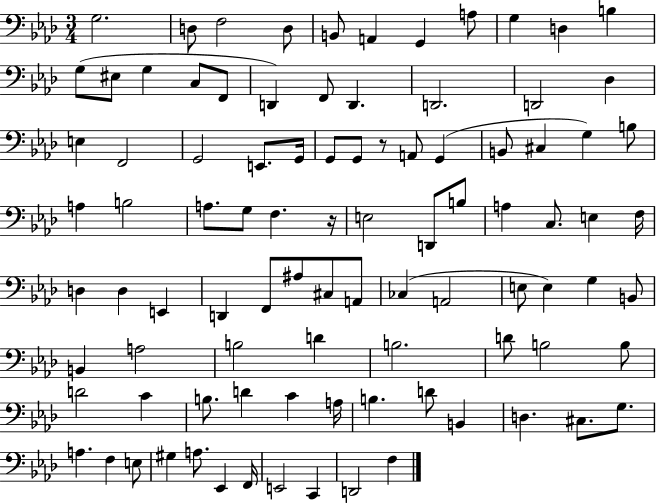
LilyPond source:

{
  \clef bass
  \numericTimeSignature
  \time 3/4
  \key aes \major
  g2. | d8 f2 d8 | b,8 a,4 g,4 a8 | g4 d4 b4 | \break g8( eis8 g4 c8 f,8 | d,4) f,8 d,4. | d,2. | d,2 des4 | \break e4 f,2 | g,2 e,8. g,16 | g,8 g,8 r8 a,8 g,4( | b,8 cis4 g4) b8 | \break a4 b2 | a8. g8 f4. r16 | e2 d,8 b8 | a4 c8. e4 f16 | \break d4 d4 e,4 | d,4 f,8 ais8 cis8 a,8 | ces4( a,2 | e8 e4) g4 b,8 | \break b,4 a2 | b2 d'4 | b2. | d'8 b2 b8 | \break d'2 c'4 | b8. d'4 c'4 a16 | b4. d'8 b,4 | d4. cis8. g8. | \break a4. f4 e8 | gis4 a8. ees,4 f,16 | e,2 c,4 | d,2 f4 | \break \bar "|."
}